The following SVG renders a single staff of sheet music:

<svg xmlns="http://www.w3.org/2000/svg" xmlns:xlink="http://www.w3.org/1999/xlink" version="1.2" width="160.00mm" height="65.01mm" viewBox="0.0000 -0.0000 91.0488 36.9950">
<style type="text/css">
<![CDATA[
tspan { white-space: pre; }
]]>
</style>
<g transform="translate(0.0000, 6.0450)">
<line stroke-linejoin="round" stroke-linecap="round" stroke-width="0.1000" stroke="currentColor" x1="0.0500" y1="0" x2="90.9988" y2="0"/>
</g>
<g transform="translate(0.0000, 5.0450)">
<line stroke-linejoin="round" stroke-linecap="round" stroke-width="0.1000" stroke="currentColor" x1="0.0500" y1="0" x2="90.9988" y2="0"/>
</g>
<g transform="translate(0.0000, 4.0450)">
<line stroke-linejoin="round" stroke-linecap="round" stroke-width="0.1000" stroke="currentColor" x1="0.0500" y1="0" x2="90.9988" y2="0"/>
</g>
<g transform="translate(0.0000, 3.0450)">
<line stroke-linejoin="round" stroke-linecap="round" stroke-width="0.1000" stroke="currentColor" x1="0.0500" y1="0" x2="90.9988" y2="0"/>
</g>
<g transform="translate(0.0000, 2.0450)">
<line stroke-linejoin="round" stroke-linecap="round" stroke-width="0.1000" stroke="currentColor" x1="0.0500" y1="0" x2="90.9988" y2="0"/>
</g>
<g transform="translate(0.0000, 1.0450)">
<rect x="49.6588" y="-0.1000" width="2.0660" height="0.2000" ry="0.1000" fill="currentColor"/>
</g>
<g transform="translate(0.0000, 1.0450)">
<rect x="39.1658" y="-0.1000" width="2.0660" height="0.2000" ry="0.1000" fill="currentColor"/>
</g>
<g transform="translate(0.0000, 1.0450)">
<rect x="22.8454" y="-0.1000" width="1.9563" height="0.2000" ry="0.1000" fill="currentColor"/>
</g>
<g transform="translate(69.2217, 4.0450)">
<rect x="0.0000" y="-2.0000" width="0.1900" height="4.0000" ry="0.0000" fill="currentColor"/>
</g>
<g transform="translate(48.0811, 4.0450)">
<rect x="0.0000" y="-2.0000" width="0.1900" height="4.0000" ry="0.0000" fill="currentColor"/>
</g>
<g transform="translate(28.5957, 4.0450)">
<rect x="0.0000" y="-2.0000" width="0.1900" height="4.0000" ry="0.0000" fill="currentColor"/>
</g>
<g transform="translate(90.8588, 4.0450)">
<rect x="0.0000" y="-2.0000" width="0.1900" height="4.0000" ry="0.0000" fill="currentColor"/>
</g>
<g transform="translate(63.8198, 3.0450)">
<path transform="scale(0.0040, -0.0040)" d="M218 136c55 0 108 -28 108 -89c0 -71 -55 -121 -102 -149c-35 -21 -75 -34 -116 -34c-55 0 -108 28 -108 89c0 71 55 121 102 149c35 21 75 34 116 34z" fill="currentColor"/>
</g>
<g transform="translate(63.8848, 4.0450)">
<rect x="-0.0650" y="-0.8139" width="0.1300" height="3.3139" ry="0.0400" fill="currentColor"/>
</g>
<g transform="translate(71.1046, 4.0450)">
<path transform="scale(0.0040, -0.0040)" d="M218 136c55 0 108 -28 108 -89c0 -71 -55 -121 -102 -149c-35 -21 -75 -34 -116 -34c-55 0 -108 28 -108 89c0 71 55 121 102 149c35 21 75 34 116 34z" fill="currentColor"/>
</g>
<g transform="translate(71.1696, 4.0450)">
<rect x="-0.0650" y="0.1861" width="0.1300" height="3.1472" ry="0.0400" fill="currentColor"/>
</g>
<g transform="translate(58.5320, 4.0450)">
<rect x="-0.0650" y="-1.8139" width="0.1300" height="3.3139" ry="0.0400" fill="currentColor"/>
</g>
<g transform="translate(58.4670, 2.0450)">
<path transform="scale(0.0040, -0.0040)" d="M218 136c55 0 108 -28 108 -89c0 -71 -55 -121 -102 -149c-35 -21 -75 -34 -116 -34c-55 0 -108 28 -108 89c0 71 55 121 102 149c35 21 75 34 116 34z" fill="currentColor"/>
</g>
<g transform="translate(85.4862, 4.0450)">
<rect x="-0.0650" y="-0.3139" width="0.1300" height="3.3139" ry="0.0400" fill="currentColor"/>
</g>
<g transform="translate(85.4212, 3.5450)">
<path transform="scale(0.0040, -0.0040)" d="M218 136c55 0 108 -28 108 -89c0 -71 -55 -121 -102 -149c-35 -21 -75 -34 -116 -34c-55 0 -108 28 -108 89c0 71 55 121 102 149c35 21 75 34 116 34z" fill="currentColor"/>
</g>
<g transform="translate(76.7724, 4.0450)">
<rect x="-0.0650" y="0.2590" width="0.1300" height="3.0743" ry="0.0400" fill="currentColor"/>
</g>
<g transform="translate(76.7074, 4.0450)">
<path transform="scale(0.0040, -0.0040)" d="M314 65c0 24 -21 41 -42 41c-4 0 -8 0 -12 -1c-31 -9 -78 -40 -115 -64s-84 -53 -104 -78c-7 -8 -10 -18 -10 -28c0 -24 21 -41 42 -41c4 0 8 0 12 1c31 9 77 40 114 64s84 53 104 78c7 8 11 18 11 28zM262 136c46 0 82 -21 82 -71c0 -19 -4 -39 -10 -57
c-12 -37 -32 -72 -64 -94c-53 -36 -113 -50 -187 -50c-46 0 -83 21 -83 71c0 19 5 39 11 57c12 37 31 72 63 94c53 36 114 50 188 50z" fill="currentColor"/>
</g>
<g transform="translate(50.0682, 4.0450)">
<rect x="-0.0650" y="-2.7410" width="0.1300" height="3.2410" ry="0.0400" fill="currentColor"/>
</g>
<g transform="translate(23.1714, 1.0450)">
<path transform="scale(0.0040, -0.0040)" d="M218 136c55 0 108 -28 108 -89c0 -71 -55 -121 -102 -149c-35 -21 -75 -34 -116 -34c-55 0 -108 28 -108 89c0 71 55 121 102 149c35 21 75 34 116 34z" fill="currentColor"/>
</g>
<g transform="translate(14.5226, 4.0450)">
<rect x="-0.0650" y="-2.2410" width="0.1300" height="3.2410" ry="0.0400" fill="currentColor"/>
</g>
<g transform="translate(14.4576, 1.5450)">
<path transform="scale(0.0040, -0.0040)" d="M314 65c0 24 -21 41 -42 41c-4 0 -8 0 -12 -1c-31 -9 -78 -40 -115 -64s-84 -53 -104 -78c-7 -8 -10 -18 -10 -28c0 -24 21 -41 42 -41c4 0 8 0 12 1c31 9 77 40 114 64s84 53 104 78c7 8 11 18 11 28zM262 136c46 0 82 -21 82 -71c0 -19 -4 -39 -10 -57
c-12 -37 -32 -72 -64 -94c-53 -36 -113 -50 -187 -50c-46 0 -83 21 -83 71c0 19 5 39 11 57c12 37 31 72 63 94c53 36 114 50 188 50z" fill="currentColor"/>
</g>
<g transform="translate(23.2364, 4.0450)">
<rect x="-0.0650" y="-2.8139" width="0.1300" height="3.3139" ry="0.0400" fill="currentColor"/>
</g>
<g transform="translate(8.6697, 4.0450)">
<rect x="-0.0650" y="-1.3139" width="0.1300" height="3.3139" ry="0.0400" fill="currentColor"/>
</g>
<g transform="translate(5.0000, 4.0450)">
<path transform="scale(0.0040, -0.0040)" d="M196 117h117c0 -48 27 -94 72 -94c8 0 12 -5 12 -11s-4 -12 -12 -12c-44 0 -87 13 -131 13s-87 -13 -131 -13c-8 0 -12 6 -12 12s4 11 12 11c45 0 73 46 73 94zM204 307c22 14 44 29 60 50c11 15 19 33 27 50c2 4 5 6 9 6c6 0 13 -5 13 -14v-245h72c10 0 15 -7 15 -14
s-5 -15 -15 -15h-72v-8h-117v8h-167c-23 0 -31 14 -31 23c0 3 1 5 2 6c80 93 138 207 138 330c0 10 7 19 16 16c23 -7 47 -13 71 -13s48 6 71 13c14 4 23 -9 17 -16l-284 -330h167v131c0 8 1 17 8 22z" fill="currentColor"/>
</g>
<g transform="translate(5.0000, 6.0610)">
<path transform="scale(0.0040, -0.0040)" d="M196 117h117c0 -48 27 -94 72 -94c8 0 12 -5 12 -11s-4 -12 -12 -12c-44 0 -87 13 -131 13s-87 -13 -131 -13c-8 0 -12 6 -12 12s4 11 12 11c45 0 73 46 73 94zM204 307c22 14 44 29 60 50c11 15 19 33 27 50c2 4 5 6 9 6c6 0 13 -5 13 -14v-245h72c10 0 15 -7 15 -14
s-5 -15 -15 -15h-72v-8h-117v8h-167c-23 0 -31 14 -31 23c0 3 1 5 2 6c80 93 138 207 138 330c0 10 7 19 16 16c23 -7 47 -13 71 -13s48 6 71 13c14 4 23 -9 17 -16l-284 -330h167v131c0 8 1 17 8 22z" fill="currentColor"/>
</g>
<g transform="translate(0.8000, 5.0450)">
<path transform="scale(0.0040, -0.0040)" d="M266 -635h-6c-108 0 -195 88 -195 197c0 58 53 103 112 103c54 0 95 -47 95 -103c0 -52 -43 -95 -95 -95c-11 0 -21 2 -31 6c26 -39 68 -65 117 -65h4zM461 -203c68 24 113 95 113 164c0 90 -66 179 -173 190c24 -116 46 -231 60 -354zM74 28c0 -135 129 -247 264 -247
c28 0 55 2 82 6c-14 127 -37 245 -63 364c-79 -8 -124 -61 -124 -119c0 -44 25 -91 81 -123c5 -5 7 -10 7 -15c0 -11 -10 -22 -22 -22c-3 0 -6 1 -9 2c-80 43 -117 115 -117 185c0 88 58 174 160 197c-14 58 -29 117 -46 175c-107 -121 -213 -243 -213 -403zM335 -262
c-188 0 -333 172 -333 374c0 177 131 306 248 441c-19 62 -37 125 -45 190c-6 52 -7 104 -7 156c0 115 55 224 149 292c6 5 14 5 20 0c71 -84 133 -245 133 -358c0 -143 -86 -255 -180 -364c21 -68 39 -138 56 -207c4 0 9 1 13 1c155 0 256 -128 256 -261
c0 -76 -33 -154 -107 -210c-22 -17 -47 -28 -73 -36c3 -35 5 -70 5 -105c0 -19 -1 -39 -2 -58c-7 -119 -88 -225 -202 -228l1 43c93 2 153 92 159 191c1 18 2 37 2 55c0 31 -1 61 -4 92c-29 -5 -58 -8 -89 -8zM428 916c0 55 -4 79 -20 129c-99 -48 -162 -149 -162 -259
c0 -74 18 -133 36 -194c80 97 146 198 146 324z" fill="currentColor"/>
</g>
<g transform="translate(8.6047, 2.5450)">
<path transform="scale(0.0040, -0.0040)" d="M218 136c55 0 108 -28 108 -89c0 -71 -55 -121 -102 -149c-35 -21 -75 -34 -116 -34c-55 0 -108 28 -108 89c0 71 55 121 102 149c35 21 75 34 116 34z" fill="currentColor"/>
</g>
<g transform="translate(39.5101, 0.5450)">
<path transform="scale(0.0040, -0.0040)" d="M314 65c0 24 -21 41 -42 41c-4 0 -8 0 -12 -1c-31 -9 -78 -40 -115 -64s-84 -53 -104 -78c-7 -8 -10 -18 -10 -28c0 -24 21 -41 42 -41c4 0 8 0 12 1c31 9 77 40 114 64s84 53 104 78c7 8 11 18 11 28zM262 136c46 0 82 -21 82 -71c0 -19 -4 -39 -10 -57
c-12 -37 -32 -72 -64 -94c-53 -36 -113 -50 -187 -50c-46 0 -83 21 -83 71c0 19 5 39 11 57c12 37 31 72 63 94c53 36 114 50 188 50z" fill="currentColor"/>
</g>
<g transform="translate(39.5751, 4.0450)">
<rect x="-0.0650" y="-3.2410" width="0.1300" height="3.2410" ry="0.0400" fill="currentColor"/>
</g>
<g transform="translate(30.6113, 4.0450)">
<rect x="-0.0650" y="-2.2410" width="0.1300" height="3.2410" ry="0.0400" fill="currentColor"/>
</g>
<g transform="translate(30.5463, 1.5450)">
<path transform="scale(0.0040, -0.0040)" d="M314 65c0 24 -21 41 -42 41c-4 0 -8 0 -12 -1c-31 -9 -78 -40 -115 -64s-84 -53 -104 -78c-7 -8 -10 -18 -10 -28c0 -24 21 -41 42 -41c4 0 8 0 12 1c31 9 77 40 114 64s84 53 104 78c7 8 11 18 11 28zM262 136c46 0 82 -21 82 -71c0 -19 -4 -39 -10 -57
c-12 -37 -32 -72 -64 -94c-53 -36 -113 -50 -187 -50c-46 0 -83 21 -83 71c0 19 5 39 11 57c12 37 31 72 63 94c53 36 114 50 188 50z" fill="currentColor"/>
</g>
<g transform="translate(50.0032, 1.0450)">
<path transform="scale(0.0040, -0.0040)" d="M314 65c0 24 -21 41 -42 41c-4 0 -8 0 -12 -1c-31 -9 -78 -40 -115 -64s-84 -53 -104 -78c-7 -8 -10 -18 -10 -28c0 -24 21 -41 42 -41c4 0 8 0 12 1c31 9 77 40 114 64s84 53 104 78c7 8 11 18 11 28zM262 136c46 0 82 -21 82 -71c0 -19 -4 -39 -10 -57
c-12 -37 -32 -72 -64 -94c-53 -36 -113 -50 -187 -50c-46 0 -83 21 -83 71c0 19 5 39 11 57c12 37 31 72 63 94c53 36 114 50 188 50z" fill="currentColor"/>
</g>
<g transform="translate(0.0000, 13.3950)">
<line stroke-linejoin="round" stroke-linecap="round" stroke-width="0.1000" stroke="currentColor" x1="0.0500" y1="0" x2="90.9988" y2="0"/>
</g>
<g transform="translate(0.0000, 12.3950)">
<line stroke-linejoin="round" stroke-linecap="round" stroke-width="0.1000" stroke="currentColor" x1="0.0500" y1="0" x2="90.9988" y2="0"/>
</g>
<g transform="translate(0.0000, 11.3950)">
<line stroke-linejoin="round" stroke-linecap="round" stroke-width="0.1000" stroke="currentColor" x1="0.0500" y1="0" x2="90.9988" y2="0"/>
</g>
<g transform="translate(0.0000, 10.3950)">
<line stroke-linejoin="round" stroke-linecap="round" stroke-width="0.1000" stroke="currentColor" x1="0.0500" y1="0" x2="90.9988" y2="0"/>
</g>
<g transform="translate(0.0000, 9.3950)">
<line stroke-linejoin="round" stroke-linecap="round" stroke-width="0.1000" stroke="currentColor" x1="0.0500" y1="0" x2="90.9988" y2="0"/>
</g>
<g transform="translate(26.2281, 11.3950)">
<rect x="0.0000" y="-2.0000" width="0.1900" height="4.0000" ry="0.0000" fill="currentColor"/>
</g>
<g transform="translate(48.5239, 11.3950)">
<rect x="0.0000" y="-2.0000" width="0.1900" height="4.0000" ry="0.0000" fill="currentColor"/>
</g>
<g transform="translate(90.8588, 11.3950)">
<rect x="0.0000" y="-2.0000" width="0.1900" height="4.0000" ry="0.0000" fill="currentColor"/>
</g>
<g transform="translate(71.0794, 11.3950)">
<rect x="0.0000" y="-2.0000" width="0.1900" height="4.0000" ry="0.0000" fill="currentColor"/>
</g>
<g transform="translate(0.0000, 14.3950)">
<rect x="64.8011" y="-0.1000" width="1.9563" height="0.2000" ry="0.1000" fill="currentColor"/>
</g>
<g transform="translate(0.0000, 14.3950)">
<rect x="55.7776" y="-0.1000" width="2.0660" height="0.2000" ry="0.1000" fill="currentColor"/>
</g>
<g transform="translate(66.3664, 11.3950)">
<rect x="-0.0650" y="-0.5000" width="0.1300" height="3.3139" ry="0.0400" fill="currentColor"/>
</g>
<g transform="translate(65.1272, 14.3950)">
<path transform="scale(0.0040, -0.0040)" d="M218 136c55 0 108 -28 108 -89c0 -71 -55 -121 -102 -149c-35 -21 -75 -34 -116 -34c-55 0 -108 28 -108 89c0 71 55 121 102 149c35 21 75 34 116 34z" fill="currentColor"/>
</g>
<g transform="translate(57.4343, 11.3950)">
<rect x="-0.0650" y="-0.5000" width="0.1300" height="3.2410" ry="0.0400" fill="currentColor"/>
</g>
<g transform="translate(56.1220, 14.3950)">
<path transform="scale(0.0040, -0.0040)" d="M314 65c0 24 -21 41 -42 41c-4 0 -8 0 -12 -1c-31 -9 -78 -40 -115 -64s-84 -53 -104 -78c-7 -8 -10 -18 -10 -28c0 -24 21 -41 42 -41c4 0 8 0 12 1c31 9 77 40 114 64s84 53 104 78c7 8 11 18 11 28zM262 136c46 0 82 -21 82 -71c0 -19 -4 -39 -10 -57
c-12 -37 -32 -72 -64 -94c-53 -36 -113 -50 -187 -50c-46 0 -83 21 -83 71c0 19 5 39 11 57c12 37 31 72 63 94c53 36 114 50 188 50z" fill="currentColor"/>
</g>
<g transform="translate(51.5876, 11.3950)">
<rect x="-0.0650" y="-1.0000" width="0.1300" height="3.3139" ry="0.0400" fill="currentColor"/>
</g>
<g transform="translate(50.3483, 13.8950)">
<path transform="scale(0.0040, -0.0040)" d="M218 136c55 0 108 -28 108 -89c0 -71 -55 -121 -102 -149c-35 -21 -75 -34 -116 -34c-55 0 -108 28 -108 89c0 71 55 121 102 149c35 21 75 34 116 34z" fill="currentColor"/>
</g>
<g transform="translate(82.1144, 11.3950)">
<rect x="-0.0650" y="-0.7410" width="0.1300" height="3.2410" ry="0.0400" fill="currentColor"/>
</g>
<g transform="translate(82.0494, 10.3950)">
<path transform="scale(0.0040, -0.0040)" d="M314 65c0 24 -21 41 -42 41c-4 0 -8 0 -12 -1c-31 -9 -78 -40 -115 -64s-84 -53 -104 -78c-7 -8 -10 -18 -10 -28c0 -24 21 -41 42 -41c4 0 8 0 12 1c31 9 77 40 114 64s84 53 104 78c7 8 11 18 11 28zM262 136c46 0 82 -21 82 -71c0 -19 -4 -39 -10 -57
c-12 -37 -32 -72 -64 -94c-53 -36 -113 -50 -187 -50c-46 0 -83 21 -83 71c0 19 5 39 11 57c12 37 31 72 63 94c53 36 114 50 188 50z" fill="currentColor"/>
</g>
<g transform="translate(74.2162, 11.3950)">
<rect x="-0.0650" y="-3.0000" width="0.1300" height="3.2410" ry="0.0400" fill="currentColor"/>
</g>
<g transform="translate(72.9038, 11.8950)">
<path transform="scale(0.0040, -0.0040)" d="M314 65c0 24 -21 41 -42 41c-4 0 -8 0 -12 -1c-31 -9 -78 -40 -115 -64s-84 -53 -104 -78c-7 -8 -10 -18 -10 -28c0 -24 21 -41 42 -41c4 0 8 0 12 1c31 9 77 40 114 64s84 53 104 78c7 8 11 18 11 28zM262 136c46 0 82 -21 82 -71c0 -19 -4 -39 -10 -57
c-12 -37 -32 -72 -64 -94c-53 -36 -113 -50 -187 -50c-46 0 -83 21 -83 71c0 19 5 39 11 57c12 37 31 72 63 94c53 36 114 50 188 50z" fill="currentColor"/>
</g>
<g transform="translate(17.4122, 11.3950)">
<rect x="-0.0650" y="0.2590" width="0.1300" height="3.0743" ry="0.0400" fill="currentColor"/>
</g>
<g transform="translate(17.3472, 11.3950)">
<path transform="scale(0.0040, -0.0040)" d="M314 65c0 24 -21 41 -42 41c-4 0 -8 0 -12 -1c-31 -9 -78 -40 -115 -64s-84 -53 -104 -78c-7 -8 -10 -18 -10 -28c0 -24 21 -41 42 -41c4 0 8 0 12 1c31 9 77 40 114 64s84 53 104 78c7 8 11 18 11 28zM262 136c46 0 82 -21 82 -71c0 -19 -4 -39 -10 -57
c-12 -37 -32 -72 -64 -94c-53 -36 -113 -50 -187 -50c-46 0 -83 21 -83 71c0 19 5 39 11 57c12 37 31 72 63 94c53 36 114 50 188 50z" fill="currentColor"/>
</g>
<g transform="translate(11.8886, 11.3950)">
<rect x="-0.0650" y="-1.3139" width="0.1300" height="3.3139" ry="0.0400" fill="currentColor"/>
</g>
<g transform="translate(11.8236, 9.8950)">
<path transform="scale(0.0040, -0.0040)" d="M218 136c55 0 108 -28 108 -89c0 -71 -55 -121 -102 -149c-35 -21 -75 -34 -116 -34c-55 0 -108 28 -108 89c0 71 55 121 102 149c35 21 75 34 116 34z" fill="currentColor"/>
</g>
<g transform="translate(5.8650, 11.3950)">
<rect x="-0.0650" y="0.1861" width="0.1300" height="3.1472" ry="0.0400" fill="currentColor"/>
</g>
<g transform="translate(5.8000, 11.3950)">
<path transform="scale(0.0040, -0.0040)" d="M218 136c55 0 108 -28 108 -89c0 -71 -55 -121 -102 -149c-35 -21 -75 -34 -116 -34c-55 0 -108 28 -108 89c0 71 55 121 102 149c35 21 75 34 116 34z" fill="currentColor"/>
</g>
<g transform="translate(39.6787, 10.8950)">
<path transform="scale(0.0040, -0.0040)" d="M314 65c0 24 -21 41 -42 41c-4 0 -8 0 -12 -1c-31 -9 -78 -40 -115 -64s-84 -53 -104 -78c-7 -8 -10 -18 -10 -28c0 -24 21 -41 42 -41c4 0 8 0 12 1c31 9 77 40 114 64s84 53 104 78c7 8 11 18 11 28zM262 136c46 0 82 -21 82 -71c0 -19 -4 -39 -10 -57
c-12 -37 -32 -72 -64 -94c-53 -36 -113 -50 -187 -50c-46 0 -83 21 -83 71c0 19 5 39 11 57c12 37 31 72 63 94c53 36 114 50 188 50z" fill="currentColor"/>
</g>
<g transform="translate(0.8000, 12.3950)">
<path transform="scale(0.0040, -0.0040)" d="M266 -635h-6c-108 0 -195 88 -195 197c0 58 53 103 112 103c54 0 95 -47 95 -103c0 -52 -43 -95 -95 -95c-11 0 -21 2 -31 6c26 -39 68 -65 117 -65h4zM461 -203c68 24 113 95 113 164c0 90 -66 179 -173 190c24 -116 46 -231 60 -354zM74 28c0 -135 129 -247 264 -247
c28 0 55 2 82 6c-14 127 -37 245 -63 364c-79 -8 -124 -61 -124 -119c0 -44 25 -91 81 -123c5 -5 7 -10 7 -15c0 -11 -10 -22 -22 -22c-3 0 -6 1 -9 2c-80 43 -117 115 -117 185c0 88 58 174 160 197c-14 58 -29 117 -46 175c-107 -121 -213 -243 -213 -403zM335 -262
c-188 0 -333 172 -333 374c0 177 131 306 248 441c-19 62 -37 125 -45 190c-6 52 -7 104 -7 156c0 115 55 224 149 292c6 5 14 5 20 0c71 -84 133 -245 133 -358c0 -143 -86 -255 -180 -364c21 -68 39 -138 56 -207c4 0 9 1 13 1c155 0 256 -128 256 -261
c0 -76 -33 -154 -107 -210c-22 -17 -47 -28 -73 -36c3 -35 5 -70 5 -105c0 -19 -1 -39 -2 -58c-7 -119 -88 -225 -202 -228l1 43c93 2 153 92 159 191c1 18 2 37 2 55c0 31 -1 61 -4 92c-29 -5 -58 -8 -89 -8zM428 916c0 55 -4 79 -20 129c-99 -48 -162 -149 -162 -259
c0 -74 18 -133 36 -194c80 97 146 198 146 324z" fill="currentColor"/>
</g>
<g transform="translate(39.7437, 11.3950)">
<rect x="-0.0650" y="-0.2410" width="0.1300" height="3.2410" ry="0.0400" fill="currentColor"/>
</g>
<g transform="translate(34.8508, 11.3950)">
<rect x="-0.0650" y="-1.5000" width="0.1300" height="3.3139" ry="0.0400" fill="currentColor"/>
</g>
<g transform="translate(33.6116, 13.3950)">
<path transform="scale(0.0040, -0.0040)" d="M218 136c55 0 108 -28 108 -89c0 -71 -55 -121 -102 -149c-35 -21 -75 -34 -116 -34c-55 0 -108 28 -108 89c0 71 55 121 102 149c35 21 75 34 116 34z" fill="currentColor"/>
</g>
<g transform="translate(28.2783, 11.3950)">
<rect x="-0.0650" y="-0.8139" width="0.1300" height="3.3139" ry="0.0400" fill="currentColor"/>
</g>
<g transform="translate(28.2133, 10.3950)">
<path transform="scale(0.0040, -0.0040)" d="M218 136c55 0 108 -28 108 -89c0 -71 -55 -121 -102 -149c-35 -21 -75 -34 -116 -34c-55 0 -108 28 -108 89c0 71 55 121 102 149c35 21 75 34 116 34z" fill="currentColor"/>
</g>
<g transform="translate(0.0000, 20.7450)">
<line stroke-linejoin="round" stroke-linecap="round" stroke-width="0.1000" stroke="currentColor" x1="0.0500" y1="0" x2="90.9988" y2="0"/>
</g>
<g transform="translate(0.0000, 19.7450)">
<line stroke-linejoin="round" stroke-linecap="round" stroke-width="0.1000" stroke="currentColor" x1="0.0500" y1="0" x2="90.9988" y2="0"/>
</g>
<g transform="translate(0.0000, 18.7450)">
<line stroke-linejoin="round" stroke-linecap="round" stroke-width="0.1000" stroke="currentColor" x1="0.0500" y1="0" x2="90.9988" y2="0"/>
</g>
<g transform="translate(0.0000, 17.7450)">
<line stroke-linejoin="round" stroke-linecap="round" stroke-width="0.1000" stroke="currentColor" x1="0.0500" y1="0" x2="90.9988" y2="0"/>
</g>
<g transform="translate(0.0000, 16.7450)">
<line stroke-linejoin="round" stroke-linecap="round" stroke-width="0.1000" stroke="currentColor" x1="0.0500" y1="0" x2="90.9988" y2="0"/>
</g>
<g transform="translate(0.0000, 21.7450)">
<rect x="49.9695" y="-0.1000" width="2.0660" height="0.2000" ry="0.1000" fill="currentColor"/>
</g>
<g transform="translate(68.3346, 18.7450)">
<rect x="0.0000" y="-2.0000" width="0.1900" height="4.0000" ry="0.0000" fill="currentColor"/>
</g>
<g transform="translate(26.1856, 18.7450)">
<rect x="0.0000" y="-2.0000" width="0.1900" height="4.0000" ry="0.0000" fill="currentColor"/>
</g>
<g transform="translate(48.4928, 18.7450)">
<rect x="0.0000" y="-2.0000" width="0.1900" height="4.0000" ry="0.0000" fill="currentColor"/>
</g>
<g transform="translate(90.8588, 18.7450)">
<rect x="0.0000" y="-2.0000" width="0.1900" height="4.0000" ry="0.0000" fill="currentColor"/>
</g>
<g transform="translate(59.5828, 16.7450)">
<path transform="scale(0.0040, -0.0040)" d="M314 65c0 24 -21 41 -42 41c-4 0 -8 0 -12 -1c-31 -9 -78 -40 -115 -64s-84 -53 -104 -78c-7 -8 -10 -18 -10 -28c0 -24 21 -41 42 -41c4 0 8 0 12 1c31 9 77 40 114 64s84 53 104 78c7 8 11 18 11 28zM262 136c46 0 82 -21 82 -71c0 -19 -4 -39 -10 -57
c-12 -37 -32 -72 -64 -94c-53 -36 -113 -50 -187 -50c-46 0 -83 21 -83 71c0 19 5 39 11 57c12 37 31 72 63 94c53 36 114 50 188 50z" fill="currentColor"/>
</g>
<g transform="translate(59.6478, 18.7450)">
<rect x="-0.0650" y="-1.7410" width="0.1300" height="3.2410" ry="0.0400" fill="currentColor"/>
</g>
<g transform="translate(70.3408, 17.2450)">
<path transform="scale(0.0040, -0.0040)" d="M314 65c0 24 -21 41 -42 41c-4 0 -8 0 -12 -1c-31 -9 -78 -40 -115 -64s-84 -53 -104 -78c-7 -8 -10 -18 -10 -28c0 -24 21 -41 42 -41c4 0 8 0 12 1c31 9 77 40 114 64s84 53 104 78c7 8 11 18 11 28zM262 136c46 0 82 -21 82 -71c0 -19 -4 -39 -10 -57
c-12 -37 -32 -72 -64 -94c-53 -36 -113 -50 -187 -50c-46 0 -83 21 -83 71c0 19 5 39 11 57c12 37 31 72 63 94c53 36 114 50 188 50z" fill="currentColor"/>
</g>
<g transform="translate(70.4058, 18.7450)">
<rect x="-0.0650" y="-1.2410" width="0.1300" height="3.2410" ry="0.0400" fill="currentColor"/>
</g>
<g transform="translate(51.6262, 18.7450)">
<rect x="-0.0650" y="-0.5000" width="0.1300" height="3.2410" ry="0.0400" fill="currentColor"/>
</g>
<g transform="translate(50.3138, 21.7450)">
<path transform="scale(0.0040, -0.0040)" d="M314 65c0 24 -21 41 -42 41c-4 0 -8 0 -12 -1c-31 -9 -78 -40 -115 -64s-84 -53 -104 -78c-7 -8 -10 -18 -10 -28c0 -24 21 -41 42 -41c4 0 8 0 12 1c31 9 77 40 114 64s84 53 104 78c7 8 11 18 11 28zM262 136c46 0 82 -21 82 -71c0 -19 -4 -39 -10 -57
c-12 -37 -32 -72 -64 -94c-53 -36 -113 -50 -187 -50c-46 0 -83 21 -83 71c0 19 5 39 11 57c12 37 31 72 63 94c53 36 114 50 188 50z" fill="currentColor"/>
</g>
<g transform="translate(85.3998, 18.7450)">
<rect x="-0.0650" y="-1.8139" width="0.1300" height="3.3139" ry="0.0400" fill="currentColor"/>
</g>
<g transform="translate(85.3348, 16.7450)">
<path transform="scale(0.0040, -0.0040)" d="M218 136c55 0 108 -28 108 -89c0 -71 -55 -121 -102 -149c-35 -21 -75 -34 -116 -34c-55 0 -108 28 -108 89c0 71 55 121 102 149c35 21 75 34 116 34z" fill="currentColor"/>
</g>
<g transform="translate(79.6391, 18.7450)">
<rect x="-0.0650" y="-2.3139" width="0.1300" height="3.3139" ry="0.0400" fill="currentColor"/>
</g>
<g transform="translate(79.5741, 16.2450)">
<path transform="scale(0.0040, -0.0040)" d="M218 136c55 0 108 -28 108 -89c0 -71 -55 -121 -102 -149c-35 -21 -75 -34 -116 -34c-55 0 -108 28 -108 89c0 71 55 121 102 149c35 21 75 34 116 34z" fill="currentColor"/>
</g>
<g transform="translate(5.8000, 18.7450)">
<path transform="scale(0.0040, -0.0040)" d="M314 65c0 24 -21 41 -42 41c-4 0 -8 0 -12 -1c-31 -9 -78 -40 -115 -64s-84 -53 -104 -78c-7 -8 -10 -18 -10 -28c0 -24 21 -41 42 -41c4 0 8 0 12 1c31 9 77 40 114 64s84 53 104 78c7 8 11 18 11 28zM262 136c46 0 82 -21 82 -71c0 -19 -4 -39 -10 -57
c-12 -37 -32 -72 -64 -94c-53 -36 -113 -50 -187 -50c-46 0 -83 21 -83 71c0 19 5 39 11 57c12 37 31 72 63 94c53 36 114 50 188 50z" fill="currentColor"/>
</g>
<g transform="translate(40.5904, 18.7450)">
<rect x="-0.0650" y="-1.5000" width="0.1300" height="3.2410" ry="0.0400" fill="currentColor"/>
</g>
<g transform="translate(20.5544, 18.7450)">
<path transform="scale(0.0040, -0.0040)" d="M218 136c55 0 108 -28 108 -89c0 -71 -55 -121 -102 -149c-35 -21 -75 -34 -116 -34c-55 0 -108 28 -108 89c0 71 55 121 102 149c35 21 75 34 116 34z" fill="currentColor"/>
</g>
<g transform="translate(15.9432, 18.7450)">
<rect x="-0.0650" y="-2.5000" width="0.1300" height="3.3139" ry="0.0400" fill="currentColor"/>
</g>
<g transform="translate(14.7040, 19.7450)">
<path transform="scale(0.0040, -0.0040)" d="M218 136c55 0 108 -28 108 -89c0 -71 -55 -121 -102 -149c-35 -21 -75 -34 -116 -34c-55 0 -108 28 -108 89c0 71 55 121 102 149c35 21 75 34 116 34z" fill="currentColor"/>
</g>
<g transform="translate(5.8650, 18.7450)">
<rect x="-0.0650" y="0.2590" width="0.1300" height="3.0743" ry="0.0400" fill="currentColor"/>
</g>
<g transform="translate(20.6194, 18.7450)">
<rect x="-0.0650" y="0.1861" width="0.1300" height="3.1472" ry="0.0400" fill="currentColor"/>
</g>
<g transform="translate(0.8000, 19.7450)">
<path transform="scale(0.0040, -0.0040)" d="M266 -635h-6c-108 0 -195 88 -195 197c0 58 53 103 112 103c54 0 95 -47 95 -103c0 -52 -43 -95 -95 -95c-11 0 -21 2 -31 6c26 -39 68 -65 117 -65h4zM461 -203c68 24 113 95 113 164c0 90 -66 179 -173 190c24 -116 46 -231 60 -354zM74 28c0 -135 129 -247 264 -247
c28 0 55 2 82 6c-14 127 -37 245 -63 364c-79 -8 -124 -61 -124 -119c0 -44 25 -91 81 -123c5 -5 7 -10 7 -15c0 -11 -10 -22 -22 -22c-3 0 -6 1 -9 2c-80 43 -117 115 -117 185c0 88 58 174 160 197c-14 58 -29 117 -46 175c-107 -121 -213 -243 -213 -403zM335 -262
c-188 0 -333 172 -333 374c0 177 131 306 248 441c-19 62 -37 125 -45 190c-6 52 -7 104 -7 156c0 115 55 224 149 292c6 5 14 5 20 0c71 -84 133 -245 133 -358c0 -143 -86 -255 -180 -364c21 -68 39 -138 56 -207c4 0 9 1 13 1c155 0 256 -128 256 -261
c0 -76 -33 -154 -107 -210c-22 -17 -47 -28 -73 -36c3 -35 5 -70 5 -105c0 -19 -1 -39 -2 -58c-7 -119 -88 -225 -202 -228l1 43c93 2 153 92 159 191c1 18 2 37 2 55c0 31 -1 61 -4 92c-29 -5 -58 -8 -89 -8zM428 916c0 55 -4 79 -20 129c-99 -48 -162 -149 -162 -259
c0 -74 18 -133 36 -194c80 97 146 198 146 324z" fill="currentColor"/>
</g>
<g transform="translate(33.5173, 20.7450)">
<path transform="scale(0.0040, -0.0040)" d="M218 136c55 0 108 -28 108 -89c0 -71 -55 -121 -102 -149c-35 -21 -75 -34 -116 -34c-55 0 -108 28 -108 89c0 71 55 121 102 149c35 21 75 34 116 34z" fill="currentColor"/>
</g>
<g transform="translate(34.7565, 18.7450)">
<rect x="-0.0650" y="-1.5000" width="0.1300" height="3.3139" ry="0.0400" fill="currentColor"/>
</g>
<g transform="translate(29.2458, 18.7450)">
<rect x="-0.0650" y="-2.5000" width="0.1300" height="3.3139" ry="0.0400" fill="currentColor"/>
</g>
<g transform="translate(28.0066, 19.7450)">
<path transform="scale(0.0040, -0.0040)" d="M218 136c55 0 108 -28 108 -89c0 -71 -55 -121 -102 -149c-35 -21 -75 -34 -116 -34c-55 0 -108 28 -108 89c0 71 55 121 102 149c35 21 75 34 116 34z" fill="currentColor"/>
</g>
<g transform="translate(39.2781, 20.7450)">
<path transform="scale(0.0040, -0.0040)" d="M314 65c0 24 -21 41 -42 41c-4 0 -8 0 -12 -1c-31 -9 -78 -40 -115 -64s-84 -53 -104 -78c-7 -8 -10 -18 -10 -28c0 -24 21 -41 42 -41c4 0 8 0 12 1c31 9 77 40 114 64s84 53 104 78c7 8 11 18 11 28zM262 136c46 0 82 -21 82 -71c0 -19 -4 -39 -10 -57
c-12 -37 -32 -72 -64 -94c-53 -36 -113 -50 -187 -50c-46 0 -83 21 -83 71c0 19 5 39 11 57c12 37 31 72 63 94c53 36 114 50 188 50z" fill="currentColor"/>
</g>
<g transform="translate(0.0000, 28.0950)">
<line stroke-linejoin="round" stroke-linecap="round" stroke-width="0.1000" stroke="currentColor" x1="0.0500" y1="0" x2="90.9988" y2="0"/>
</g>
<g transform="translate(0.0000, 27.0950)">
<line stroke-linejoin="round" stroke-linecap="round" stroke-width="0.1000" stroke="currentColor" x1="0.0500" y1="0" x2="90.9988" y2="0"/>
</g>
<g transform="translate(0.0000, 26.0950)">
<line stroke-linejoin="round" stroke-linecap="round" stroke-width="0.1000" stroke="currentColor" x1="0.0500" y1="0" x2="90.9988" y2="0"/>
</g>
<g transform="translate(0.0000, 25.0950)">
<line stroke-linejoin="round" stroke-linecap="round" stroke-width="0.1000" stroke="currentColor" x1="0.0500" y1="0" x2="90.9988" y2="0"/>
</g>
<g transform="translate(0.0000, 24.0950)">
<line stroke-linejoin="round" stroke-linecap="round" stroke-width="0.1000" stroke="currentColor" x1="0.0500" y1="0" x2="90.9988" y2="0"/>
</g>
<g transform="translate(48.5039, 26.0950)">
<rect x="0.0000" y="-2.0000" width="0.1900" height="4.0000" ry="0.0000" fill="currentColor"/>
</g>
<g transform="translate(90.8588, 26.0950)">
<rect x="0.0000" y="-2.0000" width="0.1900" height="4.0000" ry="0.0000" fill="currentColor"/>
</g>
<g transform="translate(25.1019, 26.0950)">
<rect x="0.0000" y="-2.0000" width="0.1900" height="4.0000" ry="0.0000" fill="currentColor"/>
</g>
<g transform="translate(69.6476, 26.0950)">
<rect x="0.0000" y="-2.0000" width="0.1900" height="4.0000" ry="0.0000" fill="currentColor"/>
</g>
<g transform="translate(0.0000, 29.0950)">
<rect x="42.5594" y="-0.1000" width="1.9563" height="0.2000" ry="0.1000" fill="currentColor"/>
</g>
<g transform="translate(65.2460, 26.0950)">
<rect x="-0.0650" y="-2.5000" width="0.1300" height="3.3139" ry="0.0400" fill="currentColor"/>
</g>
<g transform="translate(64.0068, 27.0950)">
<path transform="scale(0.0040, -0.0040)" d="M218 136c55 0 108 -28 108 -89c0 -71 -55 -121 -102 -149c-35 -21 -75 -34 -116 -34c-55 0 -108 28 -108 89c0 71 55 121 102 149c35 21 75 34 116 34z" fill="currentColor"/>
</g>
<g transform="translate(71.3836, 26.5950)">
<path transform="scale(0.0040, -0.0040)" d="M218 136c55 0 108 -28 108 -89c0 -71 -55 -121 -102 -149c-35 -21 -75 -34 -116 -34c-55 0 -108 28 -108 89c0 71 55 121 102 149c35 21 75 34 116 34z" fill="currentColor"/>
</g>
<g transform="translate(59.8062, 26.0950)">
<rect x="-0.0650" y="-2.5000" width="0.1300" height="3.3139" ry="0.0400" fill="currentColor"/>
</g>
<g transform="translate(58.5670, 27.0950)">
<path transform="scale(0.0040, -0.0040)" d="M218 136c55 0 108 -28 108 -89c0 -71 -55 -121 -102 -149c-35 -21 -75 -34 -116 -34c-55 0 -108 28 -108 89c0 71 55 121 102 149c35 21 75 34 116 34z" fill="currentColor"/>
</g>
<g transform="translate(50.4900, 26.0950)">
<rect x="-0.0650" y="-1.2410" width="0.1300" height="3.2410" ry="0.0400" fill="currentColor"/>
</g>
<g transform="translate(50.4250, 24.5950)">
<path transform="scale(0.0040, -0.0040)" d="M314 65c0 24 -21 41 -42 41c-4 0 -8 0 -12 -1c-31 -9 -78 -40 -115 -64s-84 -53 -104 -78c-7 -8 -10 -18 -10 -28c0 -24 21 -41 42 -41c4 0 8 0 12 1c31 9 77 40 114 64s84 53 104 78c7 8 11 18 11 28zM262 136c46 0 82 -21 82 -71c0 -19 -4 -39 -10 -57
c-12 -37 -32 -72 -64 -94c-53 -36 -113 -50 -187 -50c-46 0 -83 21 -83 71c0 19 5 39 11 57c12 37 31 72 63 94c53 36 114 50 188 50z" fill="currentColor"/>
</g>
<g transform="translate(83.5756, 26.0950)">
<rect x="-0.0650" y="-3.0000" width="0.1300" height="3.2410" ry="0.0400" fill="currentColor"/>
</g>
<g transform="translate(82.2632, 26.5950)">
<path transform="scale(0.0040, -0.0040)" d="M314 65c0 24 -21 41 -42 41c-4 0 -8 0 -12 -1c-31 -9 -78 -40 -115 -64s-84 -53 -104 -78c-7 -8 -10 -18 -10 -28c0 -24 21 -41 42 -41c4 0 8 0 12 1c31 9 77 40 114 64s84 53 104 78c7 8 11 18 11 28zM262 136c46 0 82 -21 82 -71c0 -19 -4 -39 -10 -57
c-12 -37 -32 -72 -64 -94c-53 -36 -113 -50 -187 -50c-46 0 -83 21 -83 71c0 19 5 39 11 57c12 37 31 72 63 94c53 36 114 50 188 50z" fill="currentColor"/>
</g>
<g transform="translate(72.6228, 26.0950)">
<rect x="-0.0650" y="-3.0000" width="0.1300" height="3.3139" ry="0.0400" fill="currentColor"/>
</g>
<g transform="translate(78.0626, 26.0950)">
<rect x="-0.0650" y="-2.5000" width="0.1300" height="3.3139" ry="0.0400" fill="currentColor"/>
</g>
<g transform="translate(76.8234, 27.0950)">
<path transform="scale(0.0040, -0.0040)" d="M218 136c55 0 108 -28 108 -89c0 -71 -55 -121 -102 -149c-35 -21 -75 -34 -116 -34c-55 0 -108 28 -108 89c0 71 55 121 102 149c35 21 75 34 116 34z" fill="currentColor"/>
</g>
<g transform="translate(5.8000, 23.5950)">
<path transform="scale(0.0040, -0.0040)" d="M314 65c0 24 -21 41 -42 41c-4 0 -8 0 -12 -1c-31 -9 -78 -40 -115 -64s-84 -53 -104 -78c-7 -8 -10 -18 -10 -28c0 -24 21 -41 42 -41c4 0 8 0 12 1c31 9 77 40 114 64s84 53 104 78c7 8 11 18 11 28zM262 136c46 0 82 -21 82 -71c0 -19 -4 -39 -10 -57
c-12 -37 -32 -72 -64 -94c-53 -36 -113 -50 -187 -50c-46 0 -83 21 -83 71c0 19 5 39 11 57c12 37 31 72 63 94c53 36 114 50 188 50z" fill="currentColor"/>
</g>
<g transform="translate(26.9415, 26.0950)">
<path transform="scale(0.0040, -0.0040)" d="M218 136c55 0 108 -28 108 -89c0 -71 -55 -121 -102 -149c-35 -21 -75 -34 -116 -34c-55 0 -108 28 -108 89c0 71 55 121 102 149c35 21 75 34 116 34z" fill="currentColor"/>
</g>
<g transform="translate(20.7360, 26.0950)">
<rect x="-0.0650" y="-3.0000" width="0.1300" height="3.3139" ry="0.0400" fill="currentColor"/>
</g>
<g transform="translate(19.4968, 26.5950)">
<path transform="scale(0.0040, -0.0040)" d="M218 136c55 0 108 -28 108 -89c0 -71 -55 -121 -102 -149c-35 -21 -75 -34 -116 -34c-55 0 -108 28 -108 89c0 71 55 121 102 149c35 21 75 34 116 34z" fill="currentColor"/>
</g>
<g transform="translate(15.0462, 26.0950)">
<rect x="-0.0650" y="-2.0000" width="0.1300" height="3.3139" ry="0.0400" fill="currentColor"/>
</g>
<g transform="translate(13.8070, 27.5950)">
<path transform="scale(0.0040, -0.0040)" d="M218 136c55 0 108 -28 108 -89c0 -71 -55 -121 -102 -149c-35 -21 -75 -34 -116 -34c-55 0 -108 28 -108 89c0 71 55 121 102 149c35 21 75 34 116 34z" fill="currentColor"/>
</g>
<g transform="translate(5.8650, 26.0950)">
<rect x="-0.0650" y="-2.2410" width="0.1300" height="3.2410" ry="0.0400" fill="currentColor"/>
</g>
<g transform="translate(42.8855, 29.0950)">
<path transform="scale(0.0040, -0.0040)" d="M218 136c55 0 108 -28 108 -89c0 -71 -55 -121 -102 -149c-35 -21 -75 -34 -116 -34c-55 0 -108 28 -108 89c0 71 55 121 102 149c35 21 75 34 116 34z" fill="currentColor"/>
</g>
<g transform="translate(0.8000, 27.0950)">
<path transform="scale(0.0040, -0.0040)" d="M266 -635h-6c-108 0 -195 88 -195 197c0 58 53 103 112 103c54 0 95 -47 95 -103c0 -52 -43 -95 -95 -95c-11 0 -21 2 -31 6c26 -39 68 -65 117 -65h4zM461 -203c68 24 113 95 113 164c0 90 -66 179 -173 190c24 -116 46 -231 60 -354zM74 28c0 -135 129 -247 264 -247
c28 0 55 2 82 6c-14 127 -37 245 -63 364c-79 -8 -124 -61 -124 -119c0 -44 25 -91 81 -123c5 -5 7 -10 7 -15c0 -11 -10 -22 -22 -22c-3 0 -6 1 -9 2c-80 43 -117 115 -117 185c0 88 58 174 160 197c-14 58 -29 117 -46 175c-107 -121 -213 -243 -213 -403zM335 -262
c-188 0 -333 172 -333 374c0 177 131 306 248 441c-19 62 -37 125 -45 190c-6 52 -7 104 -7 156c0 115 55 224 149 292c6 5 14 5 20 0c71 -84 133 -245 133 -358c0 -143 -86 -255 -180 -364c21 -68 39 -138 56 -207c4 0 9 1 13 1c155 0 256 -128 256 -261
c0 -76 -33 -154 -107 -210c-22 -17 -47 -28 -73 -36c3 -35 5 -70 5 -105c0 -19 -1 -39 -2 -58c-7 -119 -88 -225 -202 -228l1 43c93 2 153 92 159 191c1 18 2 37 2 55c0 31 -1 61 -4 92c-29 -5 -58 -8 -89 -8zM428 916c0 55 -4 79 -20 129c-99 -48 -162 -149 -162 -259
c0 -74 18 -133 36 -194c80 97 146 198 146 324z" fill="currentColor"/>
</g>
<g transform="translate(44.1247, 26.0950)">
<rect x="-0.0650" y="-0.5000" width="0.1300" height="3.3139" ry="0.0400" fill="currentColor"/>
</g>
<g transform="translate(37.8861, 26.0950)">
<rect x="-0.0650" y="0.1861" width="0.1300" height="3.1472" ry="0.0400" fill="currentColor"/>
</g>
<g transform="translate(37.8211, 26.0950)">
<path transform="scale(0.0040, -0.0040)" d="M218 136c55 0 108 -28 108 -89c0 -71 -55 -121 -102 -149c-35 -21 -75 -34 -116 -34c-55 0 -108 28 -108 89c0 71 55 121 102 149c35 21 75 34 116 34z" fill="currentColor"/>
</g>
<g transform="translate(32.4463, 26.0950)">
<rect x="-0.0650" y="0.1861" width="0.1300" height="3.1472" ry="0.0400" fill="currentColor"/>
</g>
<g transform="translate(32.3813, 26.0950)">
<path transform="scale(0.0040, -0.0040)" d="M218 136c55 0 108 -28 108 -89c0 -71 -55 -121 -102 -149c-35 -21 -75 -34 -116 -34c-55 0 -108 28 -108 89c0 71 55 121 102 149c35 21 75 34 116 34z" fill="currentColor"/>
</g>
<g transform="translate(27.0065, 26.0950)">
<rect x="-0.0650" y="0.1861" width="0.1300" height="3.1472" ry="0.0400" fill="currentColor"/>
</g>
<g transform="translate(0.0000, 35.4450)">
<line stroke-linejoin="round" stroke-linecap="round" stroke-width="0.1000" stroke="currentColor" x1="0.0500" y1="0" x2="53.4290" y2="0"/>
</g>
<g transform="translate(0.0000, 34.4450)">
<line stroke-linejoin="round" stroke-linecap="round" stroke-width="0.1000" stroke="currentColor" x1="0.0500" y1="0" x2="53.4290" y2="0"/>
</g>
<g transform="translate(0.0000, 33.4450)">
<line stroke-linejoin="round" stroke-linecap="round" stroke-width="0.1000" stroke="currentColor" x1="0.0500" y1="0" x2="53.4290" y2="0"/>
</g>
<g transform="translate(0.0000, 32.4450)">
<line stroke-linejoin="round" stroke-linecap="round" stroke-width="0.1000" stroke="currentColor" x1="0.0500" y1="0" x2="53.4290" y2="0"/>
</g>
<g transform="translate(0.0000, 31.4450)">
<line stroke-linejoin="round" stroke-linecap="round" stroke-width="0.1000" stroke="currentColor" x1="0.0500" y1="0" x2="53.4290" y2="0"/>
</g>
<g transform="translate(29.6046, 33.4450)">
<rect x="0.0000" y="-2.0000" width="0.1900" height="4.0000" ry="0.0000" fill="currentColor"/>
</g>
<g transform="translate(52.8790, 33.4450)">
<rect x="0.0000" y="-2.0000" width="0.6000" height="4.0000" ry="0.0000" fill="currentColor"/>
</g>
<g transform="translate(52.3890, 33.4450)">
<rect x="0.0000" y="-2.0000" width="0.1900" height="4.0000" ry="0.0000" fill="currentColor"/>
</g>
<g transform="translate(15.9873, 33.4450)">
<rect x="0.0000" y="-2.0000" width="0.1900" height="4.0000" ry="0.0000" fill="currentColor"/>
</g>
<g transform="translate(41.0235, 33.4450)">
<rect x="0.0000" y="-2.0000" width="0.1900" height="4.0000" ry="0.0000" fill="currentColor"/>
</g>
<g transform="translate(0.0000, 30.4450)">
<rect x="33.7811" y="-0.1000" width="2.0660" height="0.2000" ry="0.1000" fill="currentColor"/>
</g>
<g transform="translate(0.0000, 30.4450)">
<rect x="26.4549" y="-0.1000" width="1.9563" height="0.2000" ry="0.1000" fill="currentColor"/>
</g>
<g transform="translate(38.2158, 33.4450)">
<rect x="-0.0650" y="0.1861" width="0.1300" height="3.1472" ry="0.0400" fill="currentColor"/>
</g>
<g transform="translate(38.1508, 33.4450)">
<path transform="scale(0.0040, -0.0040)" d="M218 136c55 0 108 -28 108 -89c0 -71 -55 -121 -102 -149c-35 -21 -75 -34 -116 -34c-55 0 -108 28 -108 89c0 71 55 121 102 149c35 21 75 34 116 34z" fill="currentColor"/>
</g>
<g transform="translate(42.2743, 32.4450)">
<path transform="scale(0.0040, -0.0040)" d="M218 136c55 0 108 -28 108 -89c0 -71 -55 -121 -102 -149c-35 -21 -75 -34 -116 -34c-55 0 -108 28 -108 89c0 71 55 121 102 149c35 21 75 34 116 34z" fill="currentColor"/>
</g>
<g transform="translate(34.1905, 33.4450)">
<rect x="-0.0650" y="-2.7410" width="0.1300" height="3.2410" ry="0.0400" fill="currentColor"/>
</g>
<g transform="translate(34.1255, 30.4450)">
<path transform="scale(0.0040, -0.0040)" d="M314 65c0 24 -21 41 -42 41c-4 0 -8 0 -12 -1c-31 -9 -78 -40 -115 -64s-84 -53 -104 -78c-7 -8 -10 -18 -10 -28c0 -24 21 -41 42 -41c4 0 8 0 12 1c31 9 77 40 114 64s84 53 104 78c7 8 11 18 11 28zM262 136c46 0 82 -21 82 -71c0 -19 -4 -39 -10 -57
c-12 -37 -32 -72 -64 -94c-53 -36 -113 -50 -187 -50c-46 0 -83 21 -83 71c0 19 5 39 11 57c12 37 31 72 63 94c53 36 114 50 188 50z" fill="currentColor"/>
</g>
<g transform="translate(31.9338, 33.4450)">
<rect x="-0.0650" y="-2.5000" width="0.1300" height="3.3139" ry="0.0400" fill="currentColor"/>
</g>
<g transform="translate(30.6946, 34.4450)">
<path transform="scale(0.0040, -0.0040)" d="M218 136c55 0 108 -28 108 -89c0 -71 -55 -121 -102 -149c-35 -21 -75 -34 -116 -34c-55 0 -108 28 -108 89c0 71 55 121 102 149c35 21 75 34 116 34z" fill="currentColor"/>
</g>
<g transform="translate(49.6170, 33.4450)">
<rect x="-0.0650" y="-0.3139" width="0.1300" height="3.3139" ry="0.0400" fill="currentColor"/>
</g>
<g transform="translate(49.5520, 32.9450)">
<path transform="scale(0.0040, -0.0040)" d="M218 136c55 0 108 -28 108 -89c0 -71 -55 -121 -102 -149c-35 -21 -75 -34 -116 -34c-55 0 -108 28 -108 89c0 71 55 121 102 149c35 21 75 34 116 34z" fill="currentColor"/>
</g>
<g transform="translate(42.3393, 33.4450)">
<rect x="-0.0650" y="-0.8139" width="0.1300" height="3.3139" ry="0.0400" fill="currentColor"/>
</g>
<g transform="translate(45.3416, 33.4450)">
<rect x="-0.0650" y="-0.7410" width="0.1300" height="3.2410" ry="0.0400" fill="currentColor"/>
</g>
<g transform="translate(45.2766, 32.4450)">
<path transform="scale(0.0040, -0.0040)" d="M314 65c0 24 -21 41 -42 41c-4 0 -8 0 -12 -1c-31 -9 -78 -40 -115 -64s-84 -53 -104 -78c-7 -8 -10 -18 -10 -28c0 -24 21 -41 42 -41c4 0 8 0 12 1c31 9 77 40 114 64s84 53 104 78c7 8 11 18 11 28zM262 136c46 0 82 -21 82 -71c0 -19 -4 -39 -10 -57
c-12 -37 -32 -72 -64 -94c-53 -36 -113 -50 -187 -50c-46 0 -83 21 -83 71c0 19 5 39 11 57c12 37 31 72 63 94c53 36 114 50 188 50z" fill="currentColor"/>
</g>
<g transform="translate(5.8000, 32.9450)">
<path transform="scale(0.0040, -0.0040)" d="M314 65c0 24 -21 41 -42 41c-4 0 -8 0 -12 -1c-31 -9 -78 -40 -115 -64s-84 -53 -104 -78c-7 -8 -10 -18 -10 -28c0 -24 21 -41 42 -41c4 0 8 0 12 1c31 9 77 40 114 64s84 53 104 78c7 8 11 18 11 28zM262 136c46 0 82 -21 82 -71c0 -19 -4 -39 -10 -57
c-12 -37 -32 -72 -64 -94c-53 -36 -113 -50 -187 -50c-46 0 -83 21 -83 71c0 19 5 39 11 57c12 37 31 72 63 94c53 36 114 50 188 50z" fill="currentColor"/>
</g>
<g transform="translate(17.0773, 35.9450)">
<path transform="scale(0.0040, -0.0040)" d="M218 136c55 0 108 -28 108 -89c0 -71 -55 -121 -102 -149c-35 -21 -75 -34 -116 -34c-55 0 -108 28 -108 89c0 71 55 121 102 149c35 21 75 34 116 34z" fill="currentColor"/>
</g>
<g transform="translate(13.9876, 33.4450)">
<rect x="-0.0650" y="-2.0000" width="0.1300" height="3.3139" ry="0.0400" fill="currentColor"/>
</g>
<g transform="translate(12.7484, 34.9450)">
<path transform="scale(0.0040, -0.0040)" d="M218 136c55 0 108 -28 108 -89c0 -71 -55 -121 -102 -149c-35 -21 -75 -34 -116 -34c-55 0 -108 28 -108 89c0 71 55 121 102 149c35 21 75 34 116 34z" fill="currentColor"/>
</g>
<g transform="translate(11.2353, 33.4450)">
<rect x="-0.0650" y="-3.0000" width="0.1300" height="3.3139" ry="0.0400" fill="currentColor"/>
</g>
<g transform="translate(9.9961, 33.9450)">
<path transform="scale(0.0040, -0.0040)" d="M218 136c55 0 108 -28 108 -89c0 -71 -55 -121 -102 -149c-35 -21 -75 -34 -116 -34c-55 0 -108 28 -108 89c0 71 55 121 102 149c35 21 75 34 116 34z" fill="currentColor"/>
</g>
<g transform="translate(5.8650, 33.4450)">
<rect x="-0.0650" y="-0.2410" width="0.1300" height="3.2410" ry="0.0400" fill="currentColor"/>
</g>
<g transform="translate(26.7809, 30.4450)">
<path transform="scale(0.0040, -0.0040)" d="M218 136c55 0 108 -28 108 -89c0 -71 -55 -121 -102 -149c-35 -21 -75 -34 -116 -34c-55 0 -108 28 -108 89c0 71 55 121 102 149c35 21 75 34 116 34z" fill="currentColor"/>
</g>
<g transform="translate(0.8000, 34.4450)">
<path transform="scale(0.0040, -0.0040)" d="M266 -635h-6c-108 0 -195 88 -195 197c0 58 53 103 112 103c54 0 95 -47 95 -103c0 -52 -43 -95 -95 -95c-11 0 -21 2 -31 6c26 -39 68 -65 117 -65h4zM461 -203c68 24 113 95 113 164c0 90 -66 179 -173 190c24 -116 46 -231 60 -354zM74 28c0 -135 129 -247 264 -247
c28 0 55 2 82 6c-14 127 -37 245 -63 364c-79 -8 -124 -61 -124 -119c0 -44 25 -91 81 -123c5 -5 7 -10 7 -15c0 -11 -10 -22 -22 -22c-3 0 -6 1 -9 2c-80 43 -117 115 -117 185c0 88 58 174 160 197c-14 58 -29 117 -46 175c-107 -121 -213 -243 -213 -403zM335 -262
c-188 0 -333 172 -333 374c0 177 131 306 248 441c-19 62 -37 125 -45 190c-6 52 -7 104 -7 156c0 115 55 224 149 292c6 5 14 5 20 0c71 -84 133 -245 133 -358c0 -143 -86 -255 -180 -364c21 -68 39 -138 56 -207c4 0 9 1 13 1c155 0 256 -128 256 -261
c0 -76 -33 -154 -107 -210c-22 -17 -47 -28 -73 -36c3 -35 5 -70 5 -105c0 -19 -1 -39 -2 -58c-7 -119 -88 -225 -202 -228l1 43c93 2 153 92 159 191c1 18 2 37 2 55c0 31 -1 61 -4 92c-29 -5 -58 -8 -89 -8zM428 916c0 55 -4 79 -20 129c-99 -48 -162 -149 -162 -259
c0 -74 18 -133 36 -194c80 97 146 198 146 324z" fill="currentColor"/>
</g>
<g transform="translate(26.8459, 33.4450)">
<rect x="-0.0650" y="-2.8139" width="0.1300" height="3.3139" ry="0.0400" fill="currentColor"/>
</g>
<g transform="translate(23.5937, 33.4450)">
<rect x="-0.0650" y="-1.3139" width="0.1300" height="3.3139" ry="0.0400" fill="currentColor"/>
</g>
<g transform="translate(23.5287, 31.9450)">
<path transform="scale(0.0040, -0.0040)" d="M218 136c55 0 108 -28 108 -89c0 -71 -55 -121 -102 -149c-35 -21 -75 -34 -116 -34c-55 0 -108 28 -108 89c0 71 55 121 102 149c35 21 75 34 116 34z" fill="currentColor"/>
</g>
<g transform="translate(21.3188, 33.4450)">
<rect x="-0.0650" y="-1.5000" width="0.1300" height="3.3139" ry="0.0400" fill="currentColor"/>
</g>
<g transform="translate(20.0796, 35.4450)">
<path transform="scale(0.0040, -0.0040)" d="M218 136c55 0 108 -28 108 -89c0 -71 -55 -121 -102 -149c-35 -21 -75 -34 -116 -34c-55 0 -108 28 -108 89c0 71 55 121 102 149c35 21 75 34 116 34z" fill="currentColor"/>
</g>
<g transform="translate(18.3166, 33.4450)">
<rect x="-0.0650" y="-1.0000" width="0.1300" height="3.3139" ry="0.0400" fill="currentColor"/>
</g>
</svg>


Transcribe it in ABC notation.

X:1
T:
M:4/4
L:1/8
K:C
e2 g4 a2 | g4 b4 | a4 f2 d2 | B2 B4 c2 |
B2 e2 B4 | d2 E2 c4 | D2 C4 C2 | A4 d4 |
B4 G2 B2 | G2 E2 E4 | C4 f4 | e4 g2 f2 |
g4 F2 A2 | B2 B2 B2 C2 | e4 G2 G2 | A2 G2 A4 |
c4 A2 F2 | D2 E2 e2 a2 | G2 a4 B2 | d2 d4 c2 |]